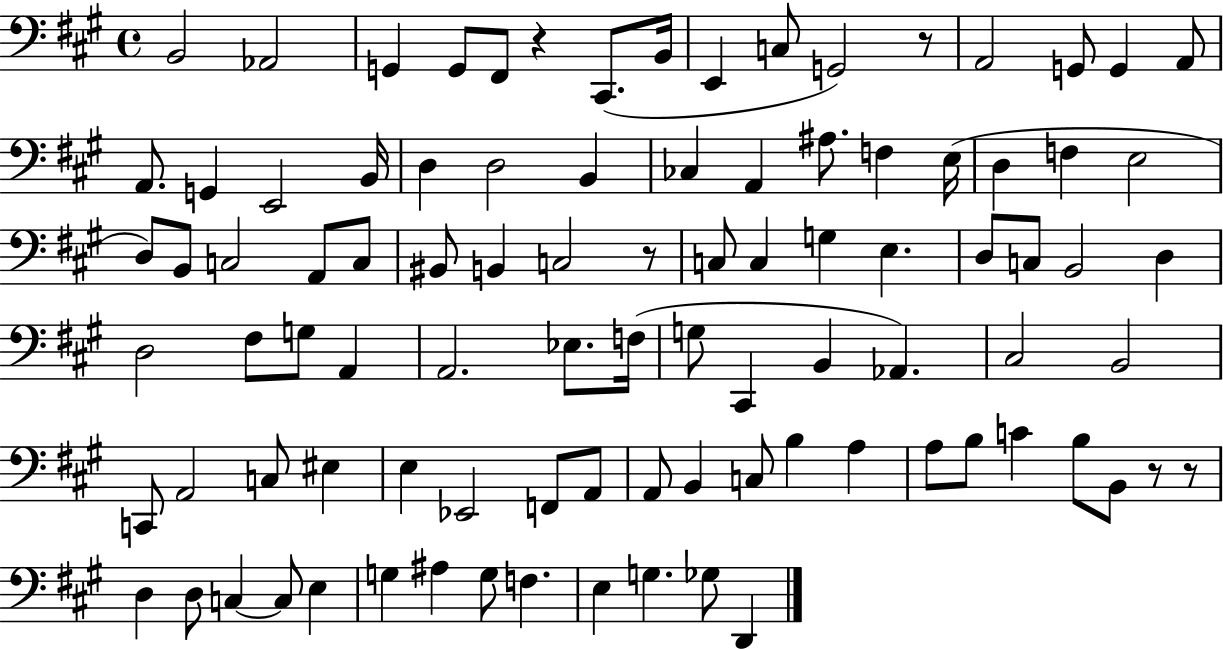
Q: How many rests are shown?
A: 5